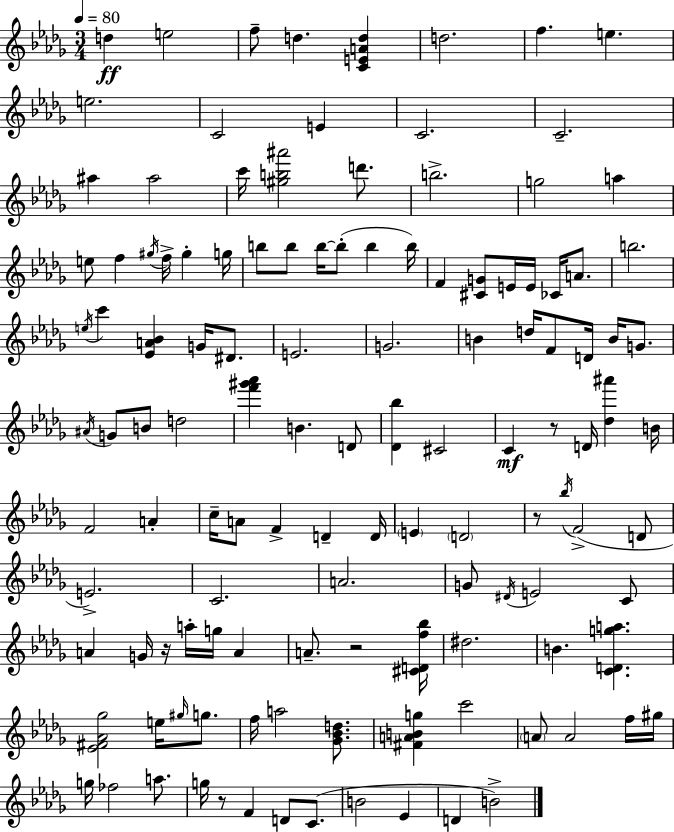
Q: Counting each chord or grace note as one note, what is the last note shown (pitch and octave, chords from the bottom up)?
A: B4